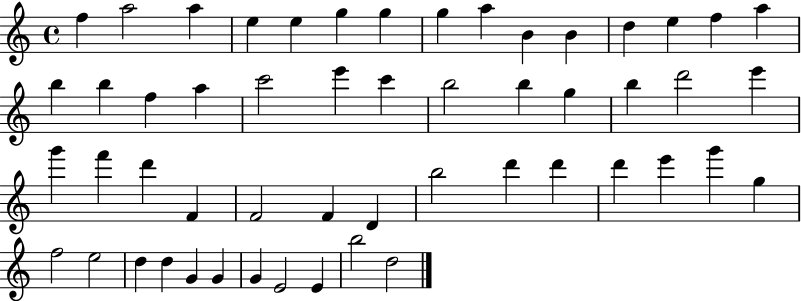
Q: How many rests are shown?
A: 0